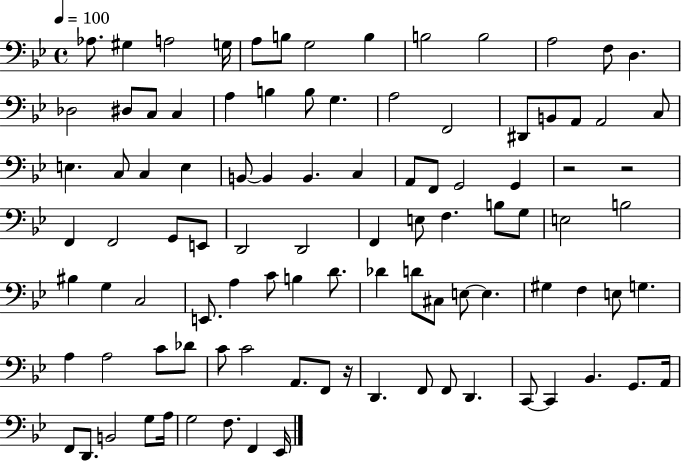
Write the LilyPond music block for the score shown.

{
  \clef bass
  \time 4/4
  \defaultTimeSignature
  \key bes \major
  \tempo 4 = 100
  aes8. gis4 a2 g16 | a8 b8 g2 b4 | b2 b2 | a2 f8 d4. | \break des2 dis8 c8 c4 | a4 b4 b8 g4. | a2 f,2 | dis,8 b,8 a,8 a,2 c8 | \break e4. c8 c4 e4 | b,8~ b,4 b,4. c4 | a,8 f,8 g,2 g,4 | r2 r2 | \break f,4 f,2 g,8 e,8 | d,2 d,2 | f,4 e8 f4. b8 g8 | e2 b2 | \break bis4 g4 c2 | e,8. a4 c'8 b4 d'8. | des'4 d'8 cis8 e8~ e4. | gis4 f4 e8 g4. | \break a4 a2 c'8 des'8 | c'8 c'2 a,8. f,8 r16 | d,4. f,8 f,8 d,4. | c,8~ c,4 bes,4. g,8. a,16 | \break f,8 d,8. b,2 g8 a16 | g2 f8. f,4 ees,16 | \bar "|."
}